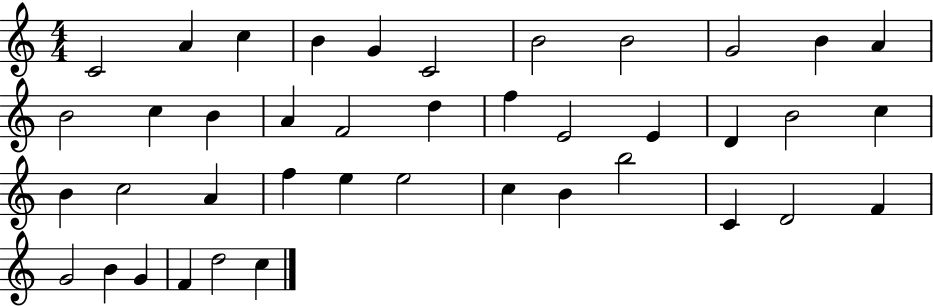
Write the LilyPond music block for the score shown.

{
  \clef treble
  \numericTimeSignature
  \time 4/4
  \key c \major
  c'2 a'4 c''4 | b'4 g'4 c'2 | b'2 b'2 | g'2 b'4 a'4 | \break b'2 c''4 b'4 | a'4 f'2 d''4 | f''4 e'2 e'4 | d'4 b'2 c''4 | \break b'4 c''2 a'4 | f''4 e''4 e''2 | c''4 b'4 b''2 | c'4 d'2 f'4 | \break g'2 b'4 g'4 | f'4 d''2 c''4 | \bar "|."
}